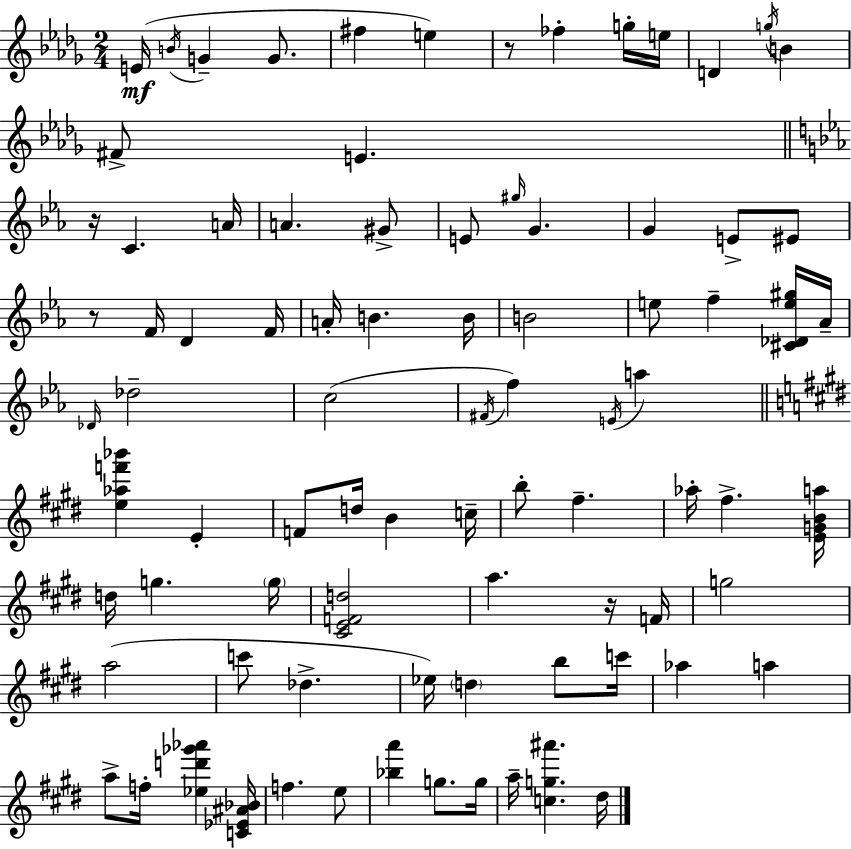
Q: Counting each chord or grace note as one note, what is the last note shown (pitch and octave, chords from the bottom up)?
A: D#5